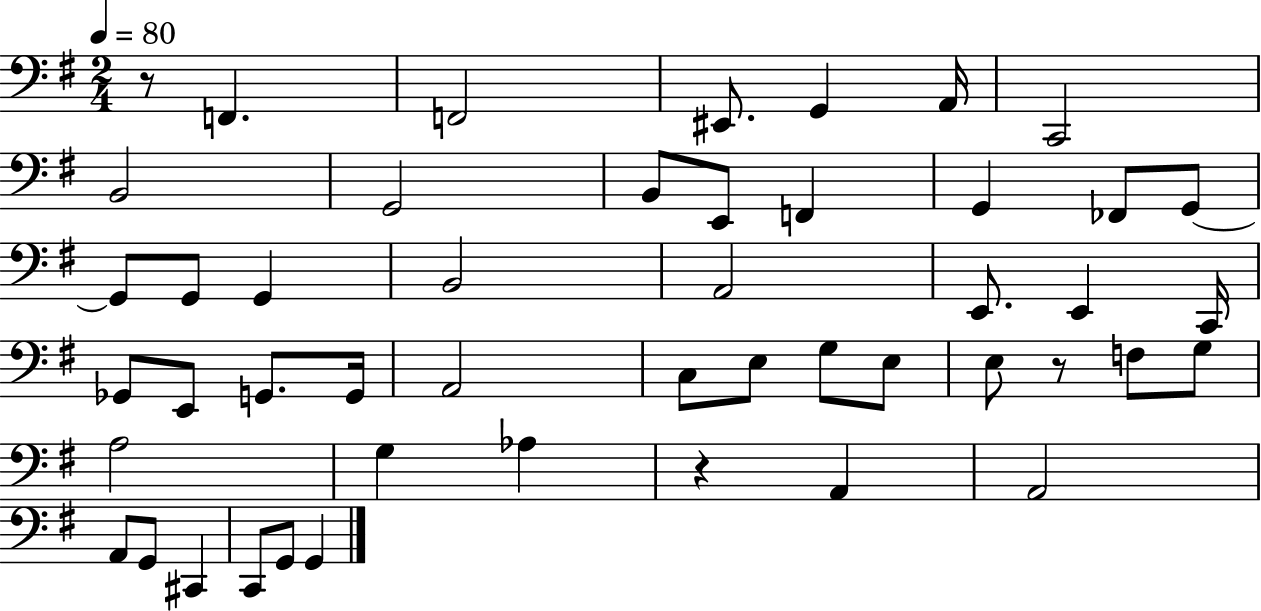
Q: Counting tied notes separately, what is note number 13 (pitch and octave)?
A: Fb2